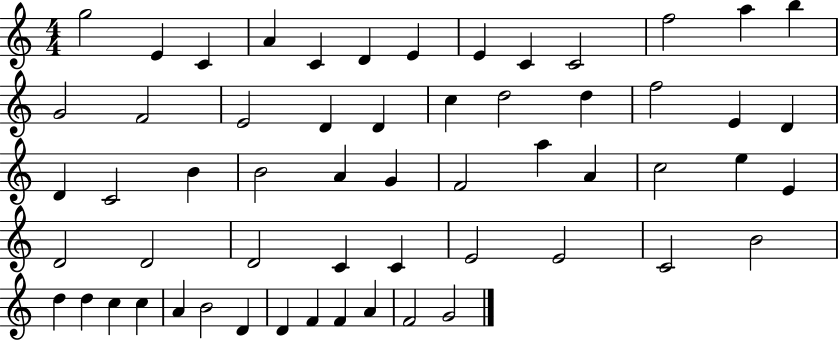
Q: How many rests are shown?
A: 0